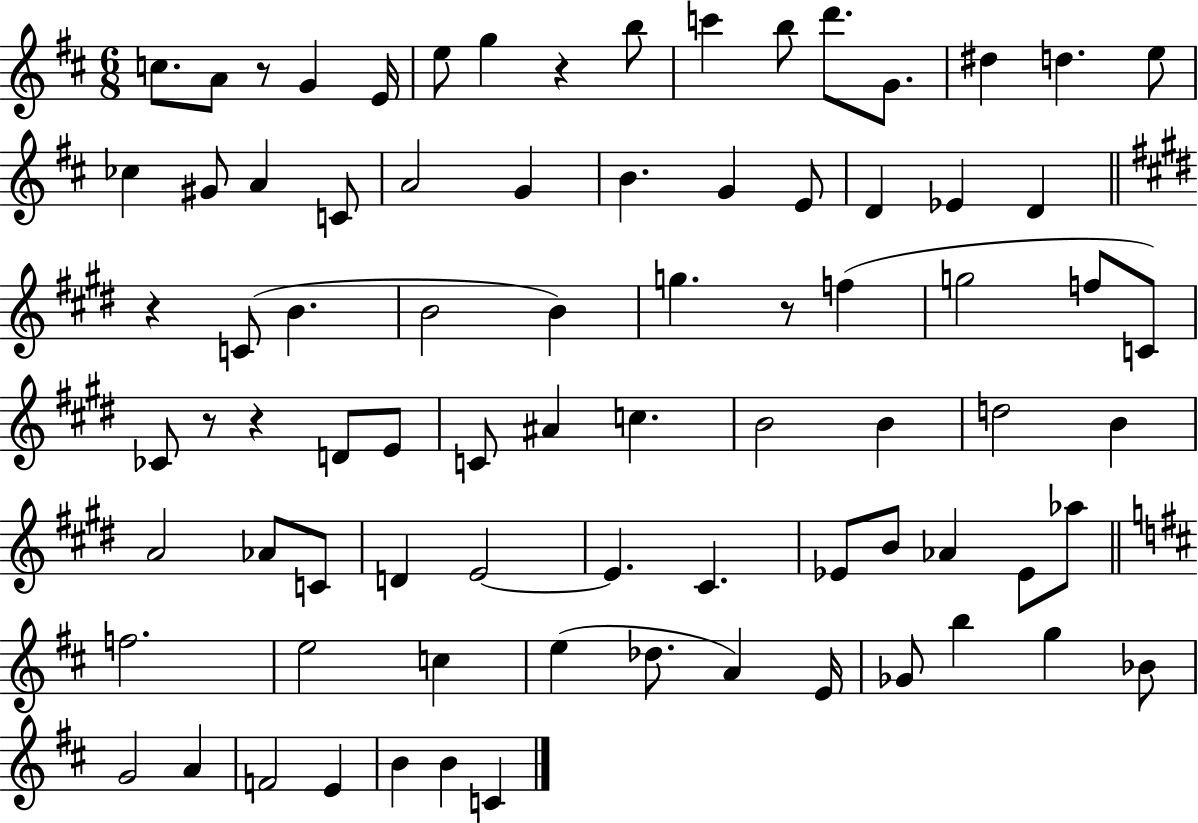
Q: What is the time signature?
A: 6/8